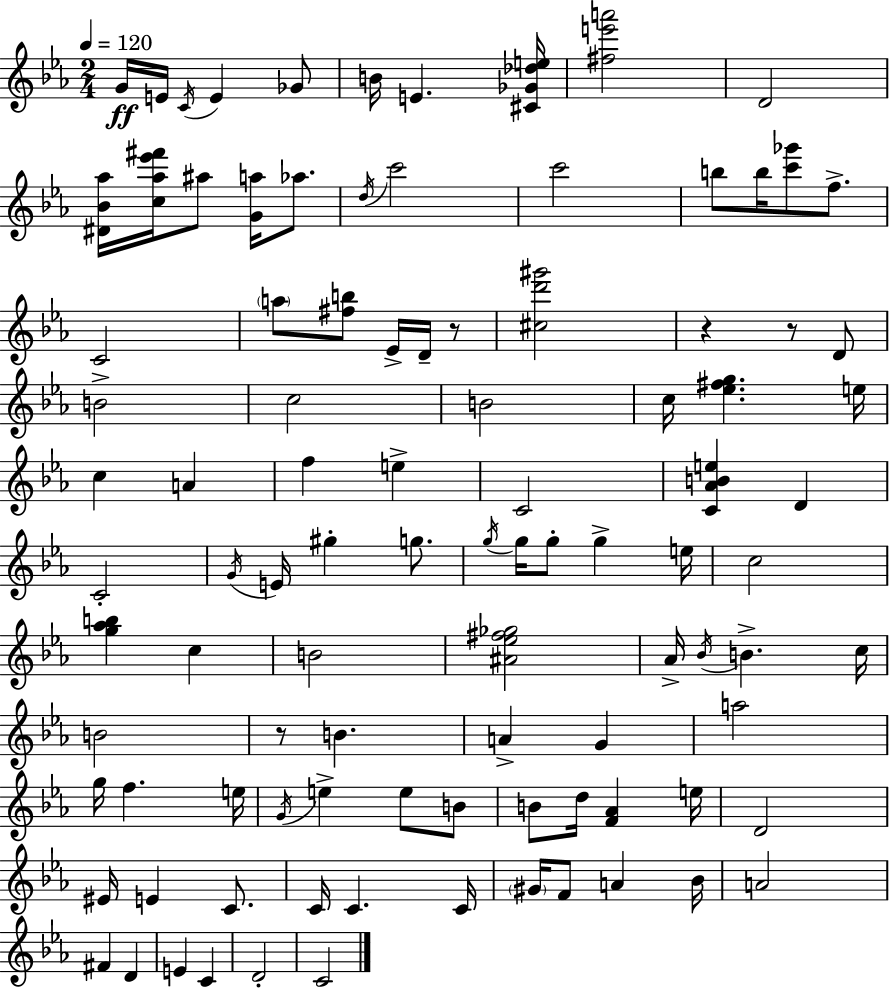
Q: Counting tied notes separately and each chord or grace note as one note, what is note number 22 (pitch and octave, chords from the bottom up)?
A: F5